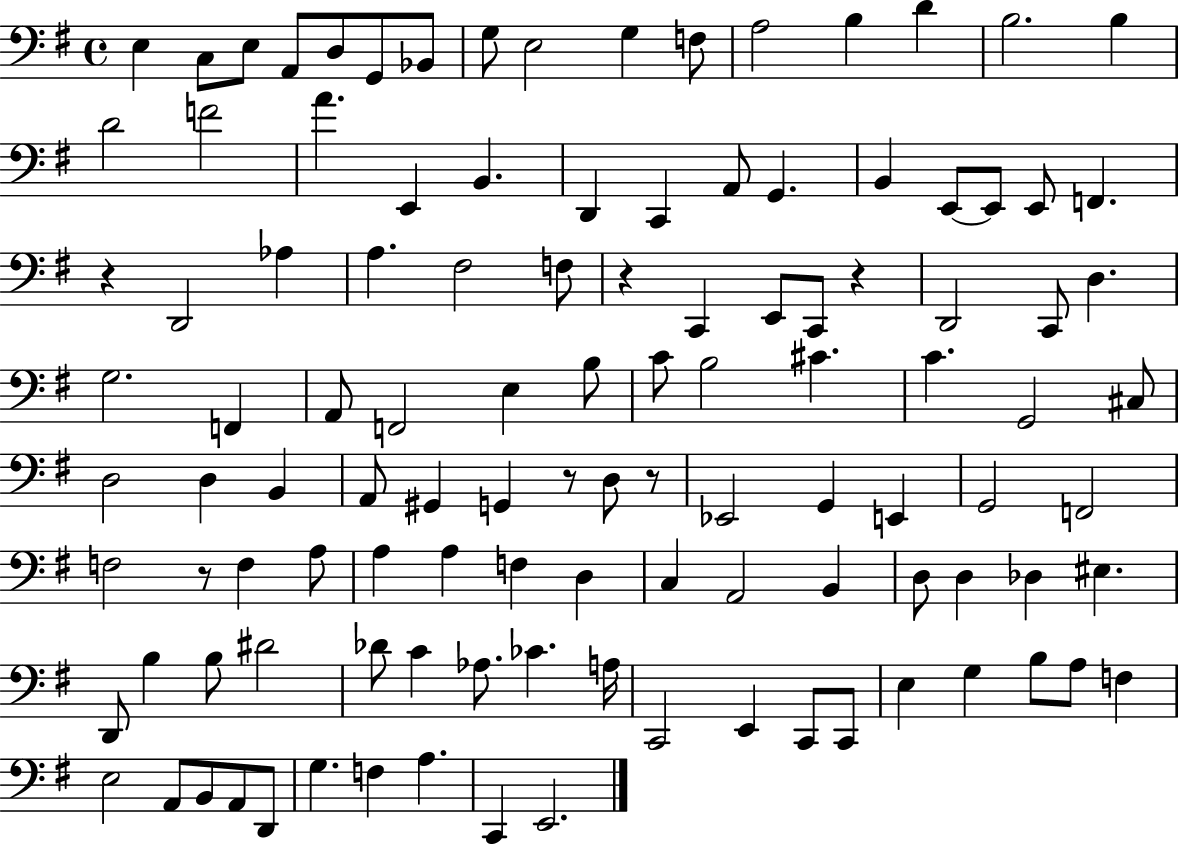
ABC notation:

X:1
T:
M:C
L:1/8
K:G clef=bass
E,2 C, E, A,, D, G,, _B,, | G, E,4 G,2 =F, | A,4 B,2 D2 | B,6 B,2 |
D4 =F4 | A3 E,,2 B,,3 | D,,2 C,,2 A,, G,,3 | B,,2 E,,- E,, E,, =F,,3 |
z2 D,,4 _A,2 | A,3 F,4 =F, | z2 C,,2 E,, C,, z2 | D,,4 C,, D,3 |
G,6 =F,,2 | A,, =F,,4 E,2 B, | C B,4 ^C3 | C3 G,,4 ^C, |
D,4 D,2 B,,2 | A,, ^G,,2 =G,,2 z D, z | _E,,4 G,,2 =E,,2 | G,,4 =F,,4 |
=F,4 z =F,2 A, | A,2 A,2 =F,2 D,2 | C,2 A,,4 B,,2 | D, D,2 _D,2 ^E,3 |
D,, B,2 B, ^D4 | _D C2 _A,3/2 _C3 =A,/2 | C,,4 E,,2 C,, C,, | E,2 G,2 B, A, =F,2 |
E,4 A,, B,, A,, D,, | G,3 =F,2 A,3 | C,,2 E,,6 |]